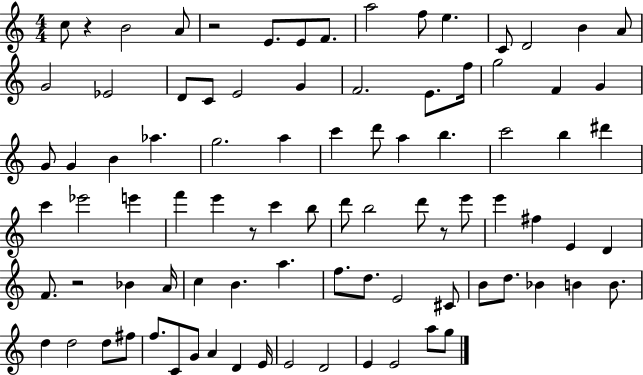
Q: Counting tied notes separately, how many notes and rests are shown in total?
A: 89